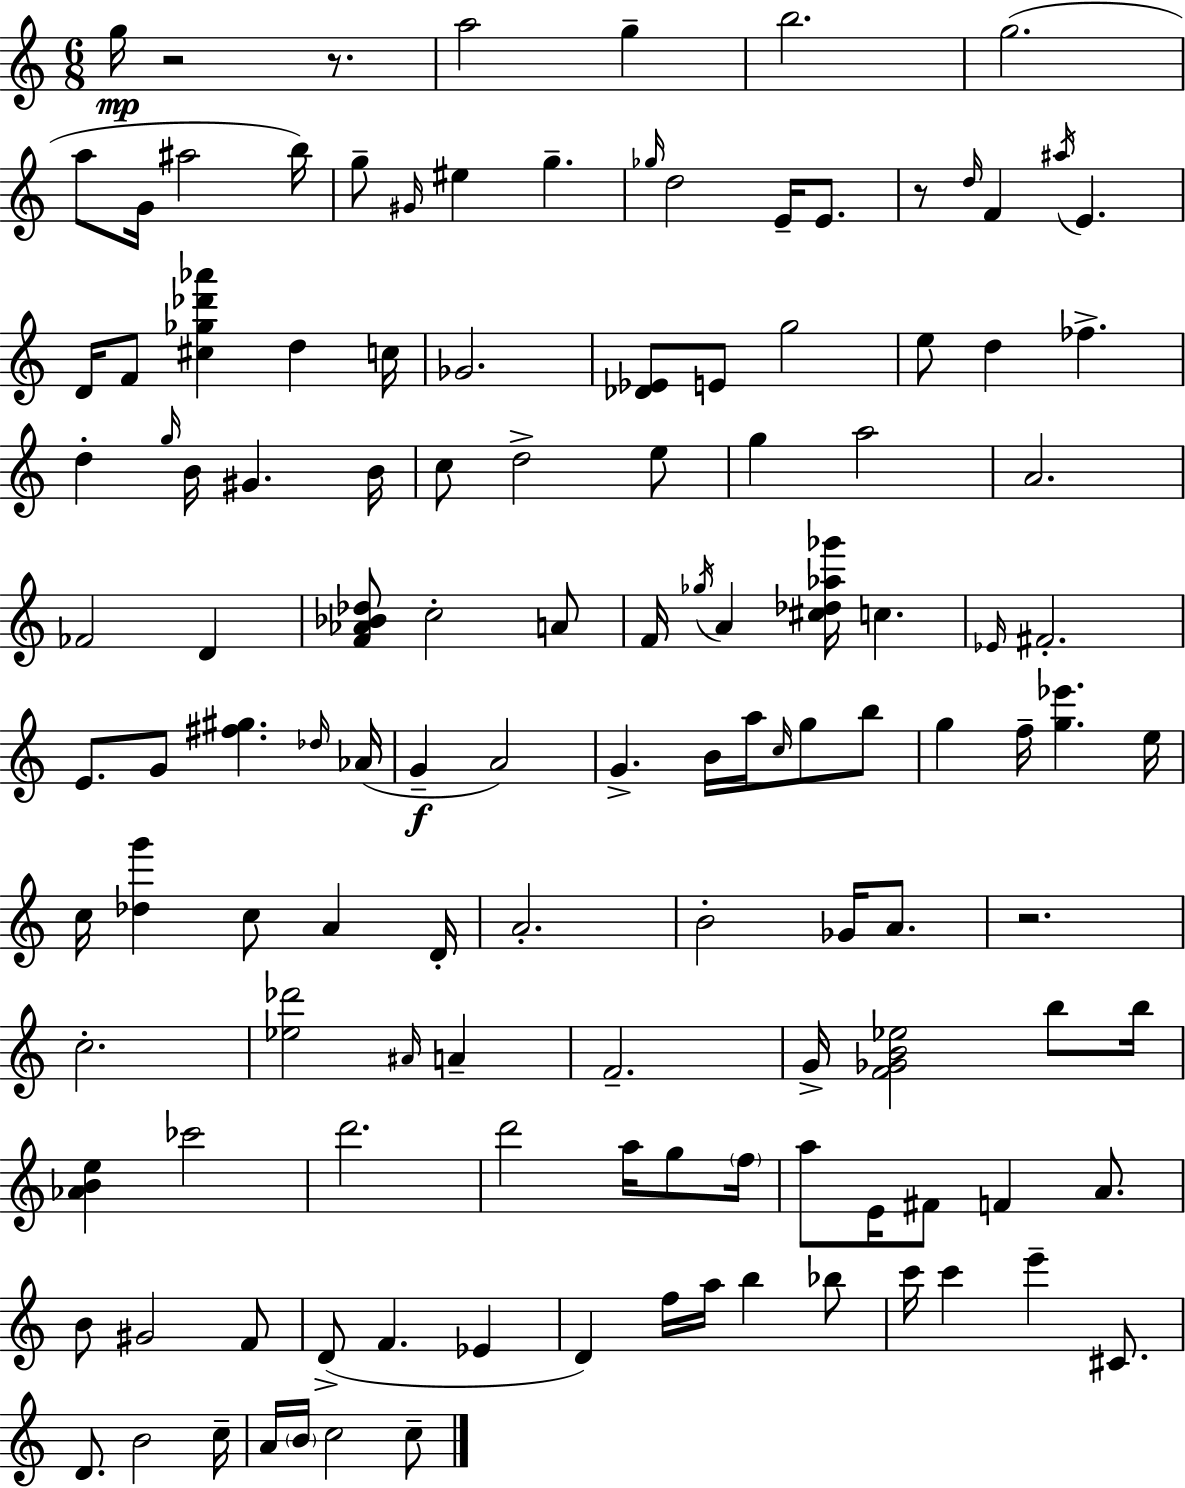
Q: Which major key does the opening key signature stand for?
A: C major